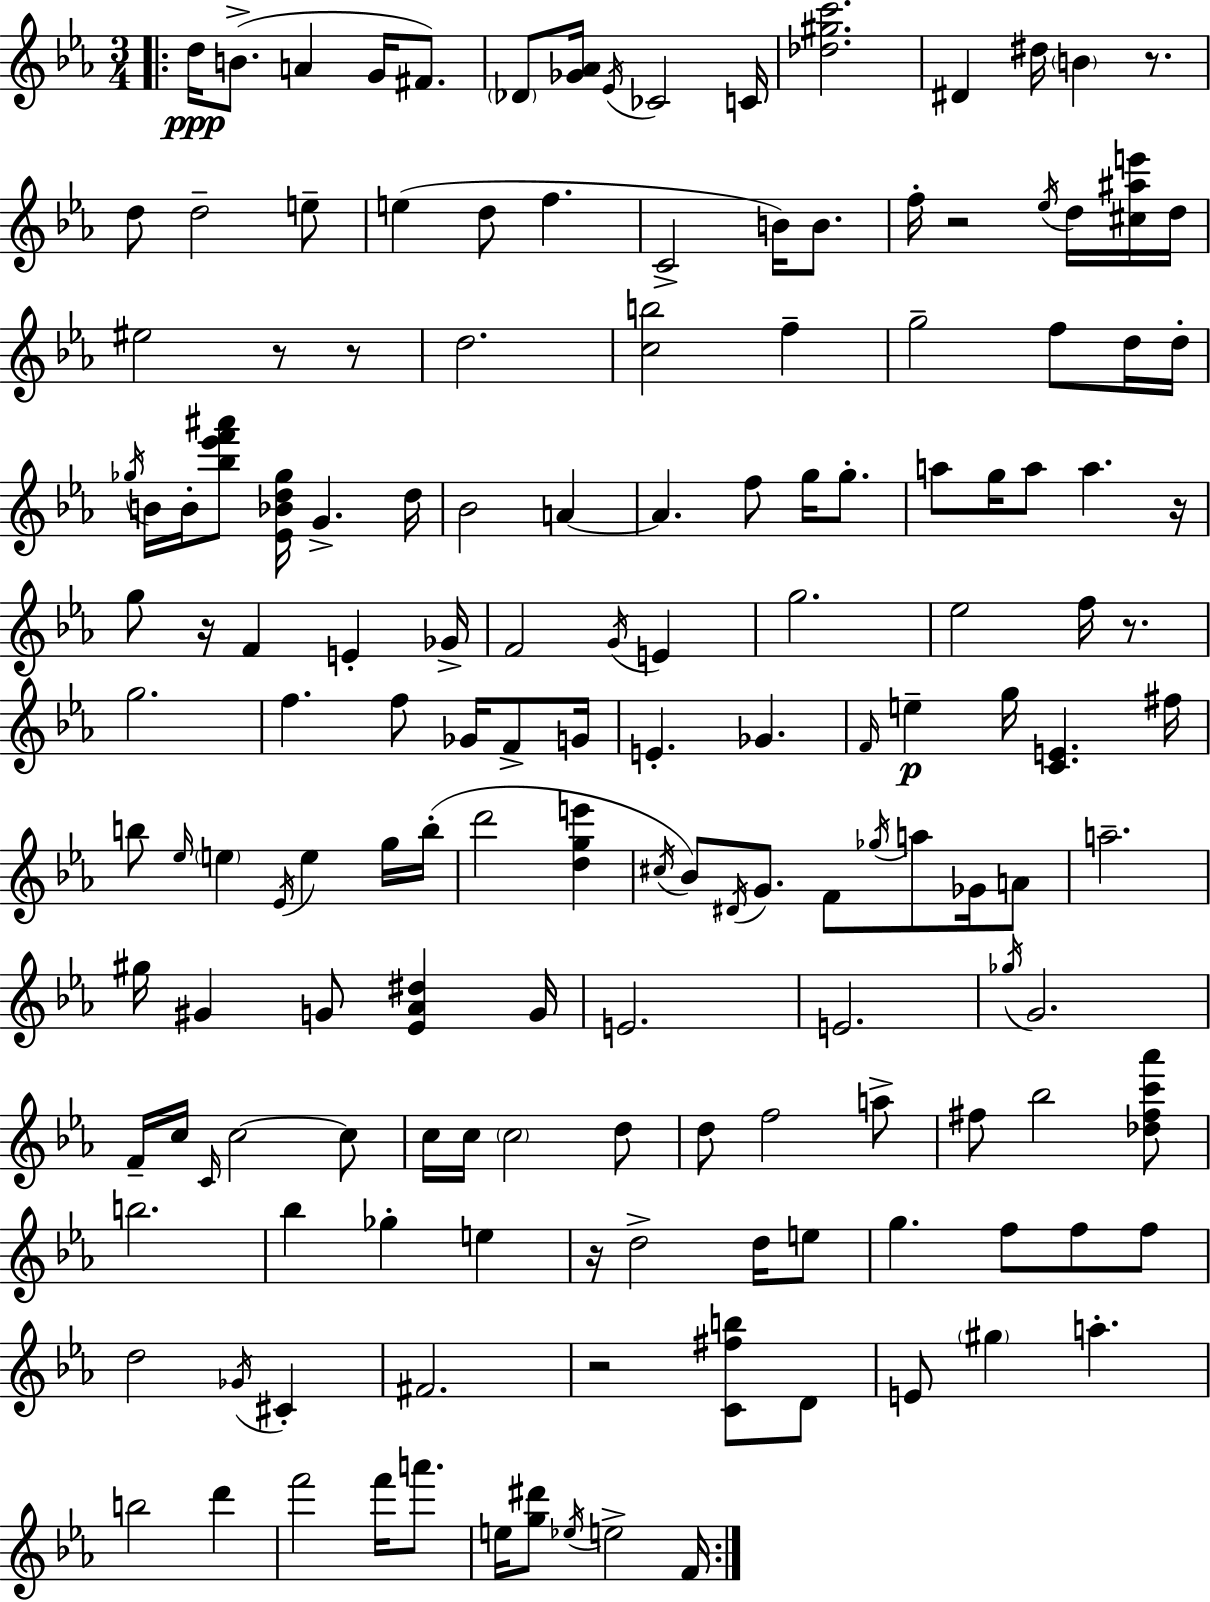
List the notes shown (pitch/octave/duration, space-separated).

D5/s B4/e. A4/q G4/s F#4/e. Db4/e [Gb4,Ab4]/s {Eb4/s} Cb4/h C4/s [Db5,G#5,C6]/h. D#4/q D#5/s B4/q R/e. D5/e D5/h E5/e E5/q D5/e F5/q. C4/h B4/s B4/e. F5/s R/h {Eb5/s} D5/s [C#5,A#5,E6]/s D5/s E#5/h R/e R/e D5/h. [C5,B5]/h F5/q G5/h F5/e D5/s D5/s {Gb5/s} B4/s B4/s [Bb5,Eb6,F6,A#6]/e [Eb4,Bb4,D5,Gb5]/s G4/q. D5/s Bb4/h A4/q A4/q. F5/e G5/s G5/e. A5/e G5/s A5/e A5/q. R/s G5/e R/s F4/q E4/q Gb4/s F4/h {G4/s} E4/q G5/h. Eb5/h F5/s R/e. G5/h. F5/q. F5/e Gb4/s F4/e G4/s E4/q. Gb4/q. {F4/s} E5/q G5/s [C4,E4]/q. F#5/s B5/e {Eb5/s} E5/q {Eb4/s} E5/q G5/s B5/s D6/h [D5,G5,E6]/q {C#5/s} Bb4/e {D#4/s} G4/e. F4/e {Gb5/s} A5/e Gb4/s A4/e A5/h. G#5/s G#4/q G4/e [Eb4,Ab4,D#5]/q G4/s E4/h. E4/h. {Gb5/s} G4/h. F4/s C5/s {C4/s} C5/h C5/e C5/s C5/s C5/h D5/e D5/e F5/h A5/e F#5/e Bb5/h [Db5,F#5,C6,Ab6]/e B5/h. Bb5/q Gb5/q E5/q R/s D5/h D5/s E5/e G5/q. F5/e F5/e F5/e D5/h {Gb4/s} C#4/q F#4/h. R/h [C4,F#5,B5]/e D4/e E4/e G#5/q A5/q. B5/h D6/q F6/h F6/s A6/e. E5/s [G5,D#6]/e {Eb5/s} E5/h F4/s